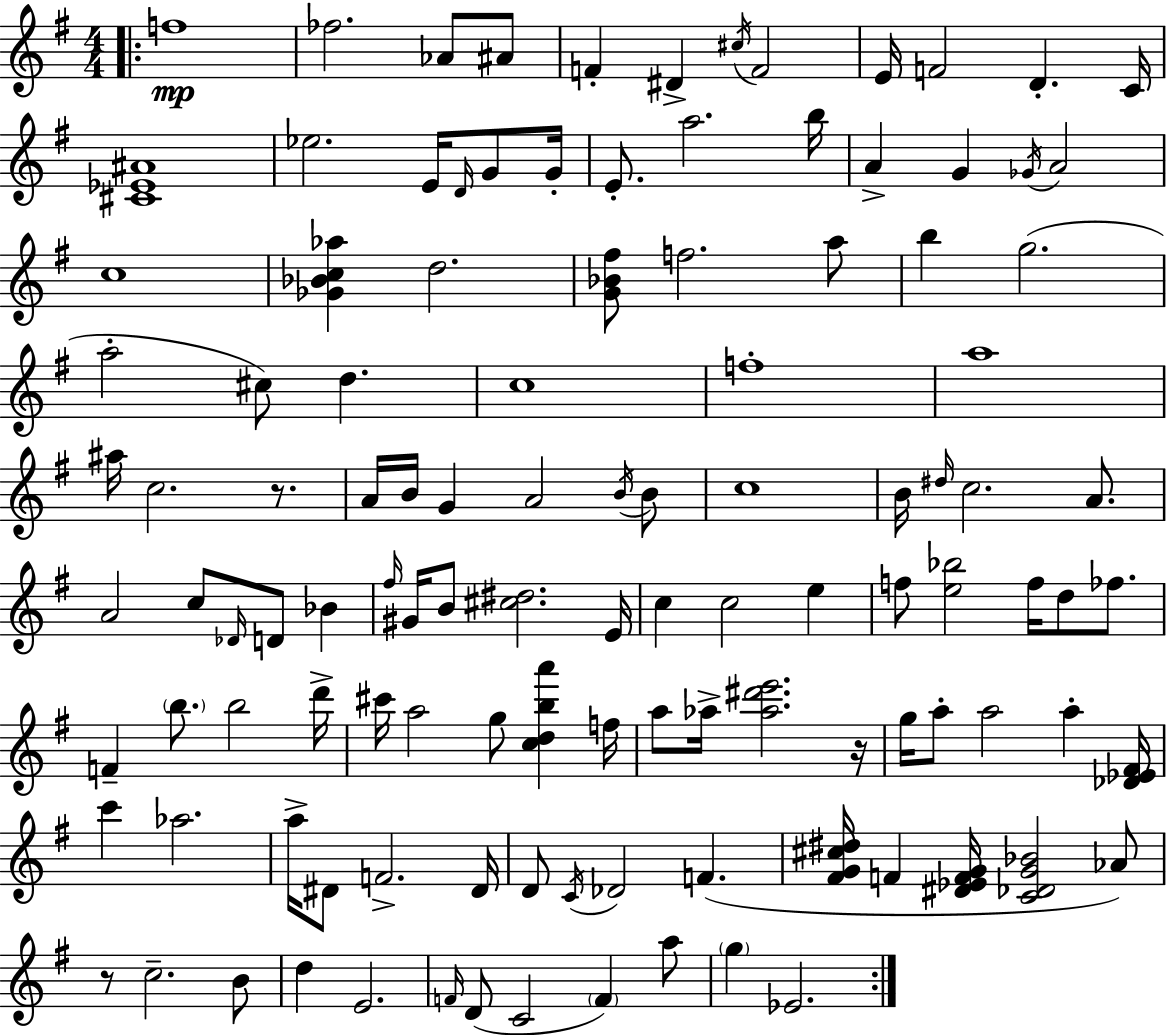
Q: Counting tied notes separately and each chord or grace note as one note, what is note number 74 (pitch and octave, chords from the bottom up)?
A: D6